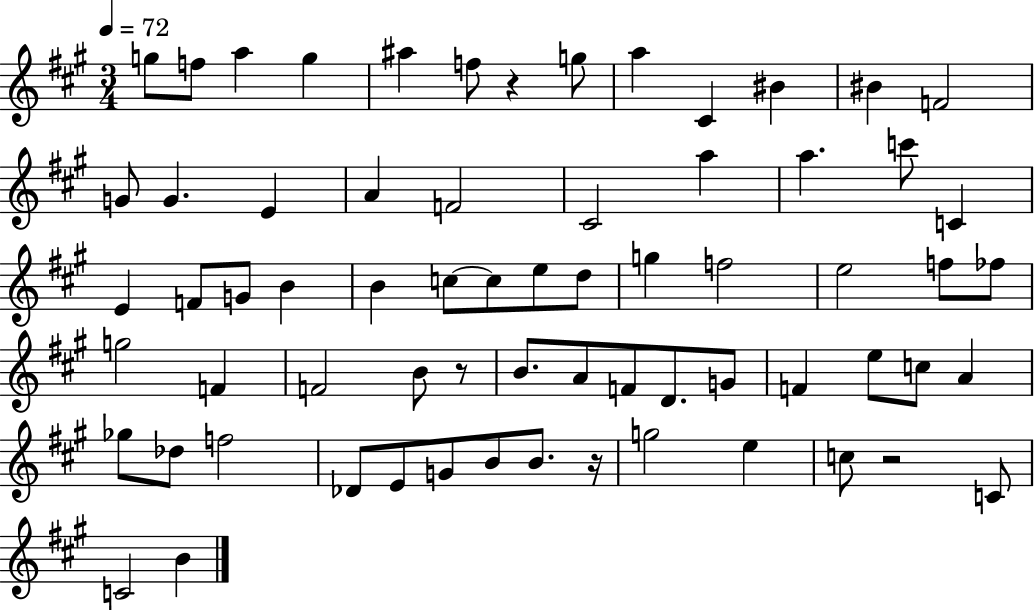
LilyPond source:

{
  \clef treble
  \numericTimeSignature
  \time 3/4
  \key a \major
  \tempo 4 = 72
  g''8 f''8 a''4 g''4 | ais''4 f''8 r4 g''8 | a''4 cis'4 bis'4 | bis'4 f'2 | \break g'8 g'4. e'4 | a'4 f'2 | cis'2 a''4 | a''4. c'''8 c'4 | \break e'4 f'8 g'8 b'4 | b'4 c''8~ c''8 e''8 d''8 | g''4 f''2 | e''2 f''8 fes''8 | \break g''2 f'4 | f'2 b'8 r8 | b'8. a'8 f'8 d'8. g'8 | f'4 e''8 c''8 a'4 | \break ges''8 des''8 f''2 | des'8 e'8 g'8 b'8 b'8. r16 | g''2 e''4 | c''8 r2 c'8 | \break c'2 b'4 | \bar "|."
}